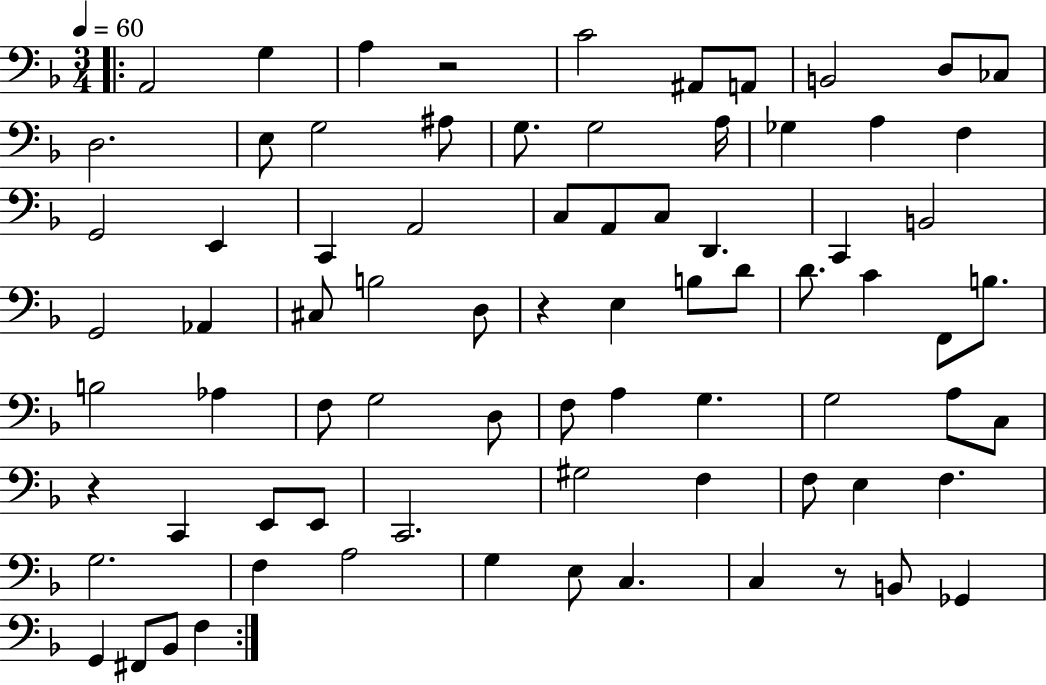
{
  \clef bass
  \numericTimeSignature
  \time 3/4
  \key f \major
  \tempo 4 = 60
  \repeat volta 2 { \bar ".|:" a,2 g4 | a4 r2 | c'2 ais,8 a,8 | b,2 d8 ces8 | \break d2. | e8 g2 ais8 | g8. g2 a16 | ges4 a4 f4 | \break g,2 e,4 | c,4 a,2 | c8 a,8 c8 d,4. | c,4 b,2 | \break g,2 aes,4 | cis8 b2 d8 | r4 e4 b8 d'8 | d'8. c'4 f,8 b8. | \break b2 aes4 | f8 g2 d8 | f8 a4 g4. | g2 a8 c8 | \break r4 c,4 e,8 e,8 | c,2. | gis2 f4 | f8 e4 f4. | \break g2. | f4 a2 | g4 e8 c4. | c4 r8 b,8 ges,4 | \break g,4 fis,8 bes,8 f4 | }
}